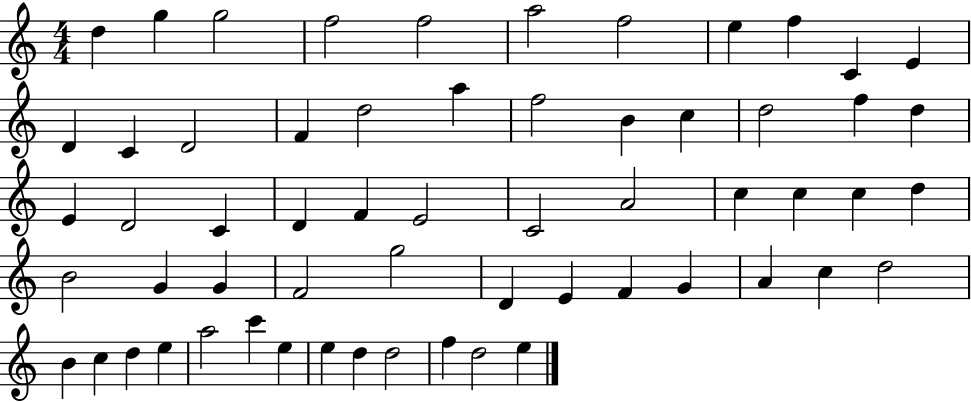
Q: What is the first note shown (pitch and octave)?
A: D5